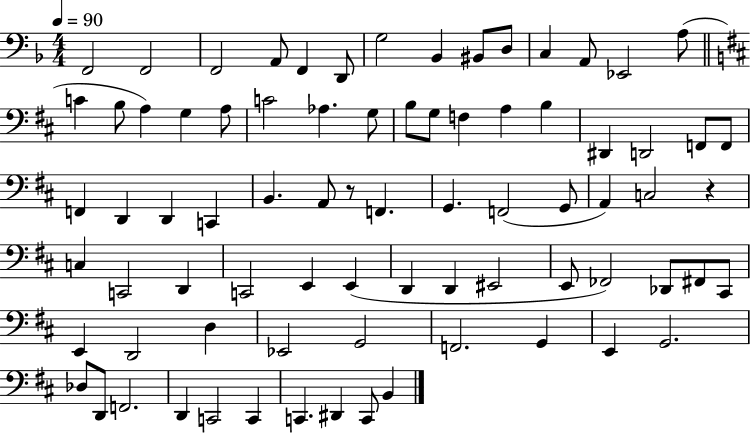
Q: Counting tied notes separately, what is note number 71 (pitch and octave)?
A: C2